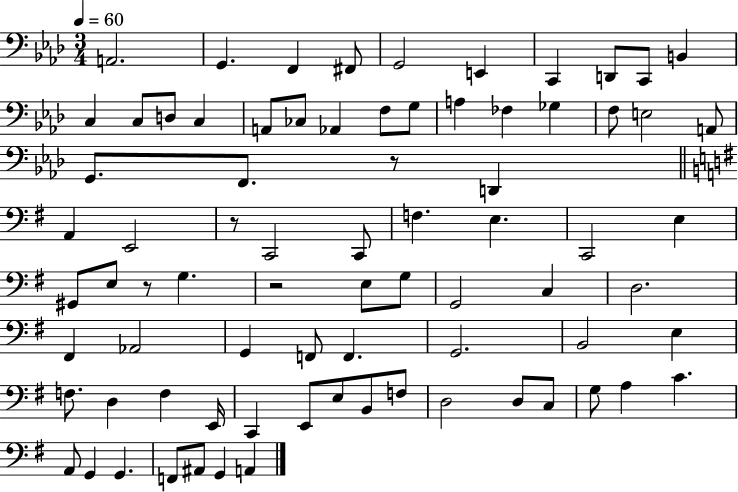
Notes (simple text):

A2/h. G2/q. F2/q F#2/e G2/h E2/q C2/q D2/e C2/e B2/q C3/q C3/e D3/e C3/q A2/e Cb3/e Ab2/q F3/e G3/e A3/q Fb3/q Gb3/q F3/e E3/h A2/e G2/e. F2/e. R/e D2/q A2/q E2/h R/e C2/h C2/e F3/q. E3/q. C2/h E3/q G#2/e E3/e R/e G3/q. R/h E3/e G3/e G2/h C3/q D3/h. F#2/q Ab2/h G2/q F2/e F2/q. G2/h. B2/h E3/q F3/e. D3/q F3/q E2/s C2/q E2/e E3/e B2/e F3/e D3/h D3/e C3/e G3/e A3/q C4/q. A2/e G2/q G2/q. F2/e A#2/e G2/q A2/q